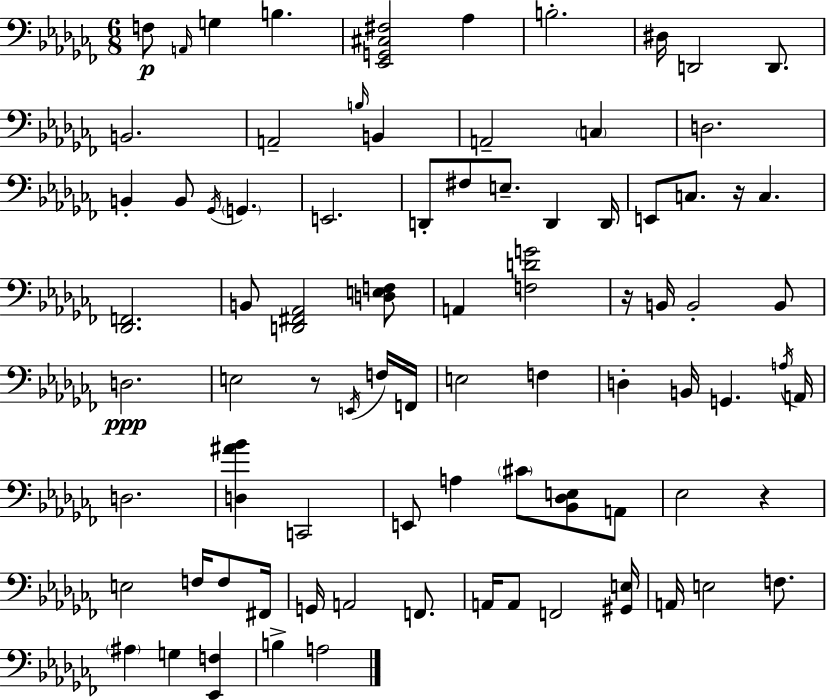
F3/e {A2/s} G3/q B3/q. [Eb2,G2,C#3,F#3]/h Ab3/q B3/h. D#3/s D2/h D2/e. B2/h. A2/h {B3/s} B2/q A2/h C3/q D3/h. B2/q B2/e {Gb2/s} G2/q. E2/h. D2/e F#3/e E3/e. D2/q D2/s E2/e C3/e. R/s C3/q. [Db2,F2]/h. B2/e [D2,F#2,Ab2]/h [D3,E3,F3]/e A2/q [F3,D4,G4]/h R/s B2/s B2/h B2/e D3/h. E3/h R/e {E2/s} F3/s F2/s E3/h F3/q D3/q B2/s G2/q. {A3/s} A2/s D3/h. [D3,A#4,Bb4]/q C2/h E2/e A3/q C#4/e [Bb2,Db3,E3]/e A2/e Eb3/h R/q E3/h F3/s F3/e F#2/s G2/s A2/h F2/e. A2/s A2/e F2/h [G#2,E3]/s A2/s E3/h F3/e. A#3/q G3/q [Eb2,F3]/q B3/q A3/h